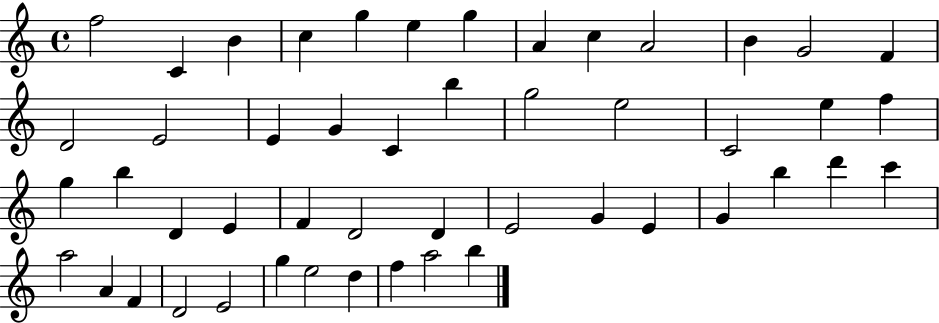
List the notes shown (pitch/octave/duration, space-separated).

F5/h C4/q B4/q C5/q G5/q E5/q G5/q A4/q C5/q A4/h B4/q G4/h F4/q D4/h E4/h E4/q G4/q C4/q B5/q G5/h E5/h C4/h E5/q F5/q G5/q B5/q D4/q E4/q F4/q D4/h D4/q E4/h G4/q E4/q G4/q B5/q D6/q C6/q A5/h A4/q F4/q D4/h E4/h G5/q E5/h D5/q F5/q A5/h B5/q